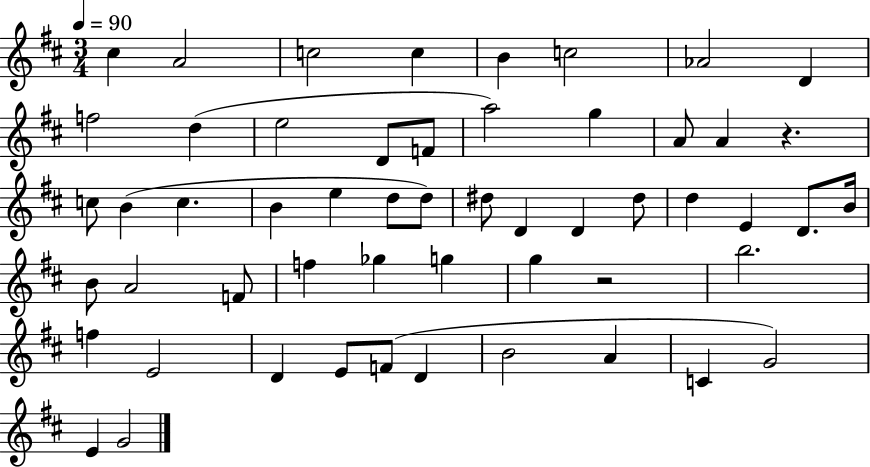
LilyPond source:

{
  \clef treble
  \numericTimeSignature
  \time 3/4
  \key d \major
  \tempo 4 = 90
  cis''4 a'2 | c''2 c''4 | b'4 c''2 | aes'2 d'4 | \break f''2 d''4( | e''2 d'8 f'8 | a''2) g''4 | a'8 a'4 r4. | \break c''8 b'4( c''4. | b'4 e''4 d''8 d''8) | dis''8 d'4 d'4 dis''8 | d''4 e'4 d'8. b'16 | \break b'8 a'2 f'8 | f''4 ges''4 g''4 | g''4 r2 | b''2. | \break f''4 e'2 | d'4 e'8 f'8( d'4 | b'2 a'4 | c'4 g'2) | \break e'4 g'2 | \bar "|."
}